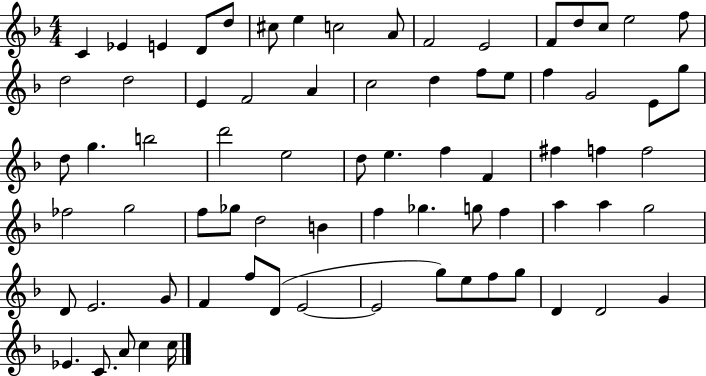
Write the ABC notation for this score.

X:1
T:
M:4/4
L:1/8
K:F
C2 _E2 =E2 D d | ^c e2 =c4 A | F4 E4 | F d c e4 f |
d4 d4 | E2 F4 A2 | c4 d2 f e | f2 G4 E g |
d g3 =b4 | d'4 e4 | d e3 f2 F2 | ^f2 =f2 =f4 |
_f4 g4 | f _g d4 =B2 | f2 _g3 =g f2 | a2 a2 g4 |
D E6 G | F2 f (D E4- | E4 g) e f g | D2 D4 G2 |
_E3 C3/2 A c2 c/2 |]